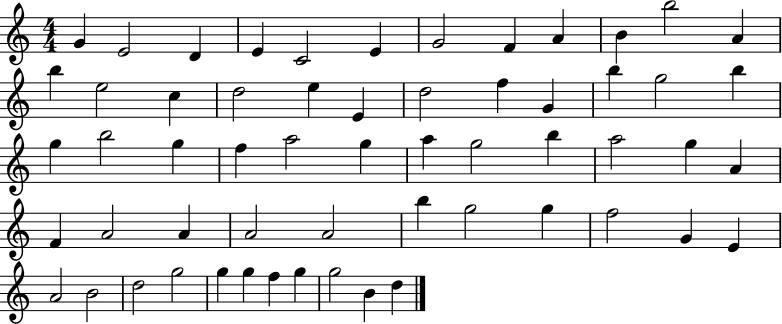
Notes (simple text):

G4/q E4/h D4/q E4/q C4/h E4/q G4/h F4/q A4/q B4/q B5/h A4/q B5/q E5/h C5/q D5/h E5/q E4/q D5/h F5/q G4/q B5/q G5/h B5/q G5/q B5/h G5/q F5/q A5/h G5/q A5/q G5/h B5/q A5/h G5/q A4/q F4/q A4/h A4/q A4/h A4/h B5/q G5/h G5/q F5/h G4/q E4/q A4/h B4/h D5/h G5/h G5/q G5/q F5/q G5/q G5/h B4/q D5/q